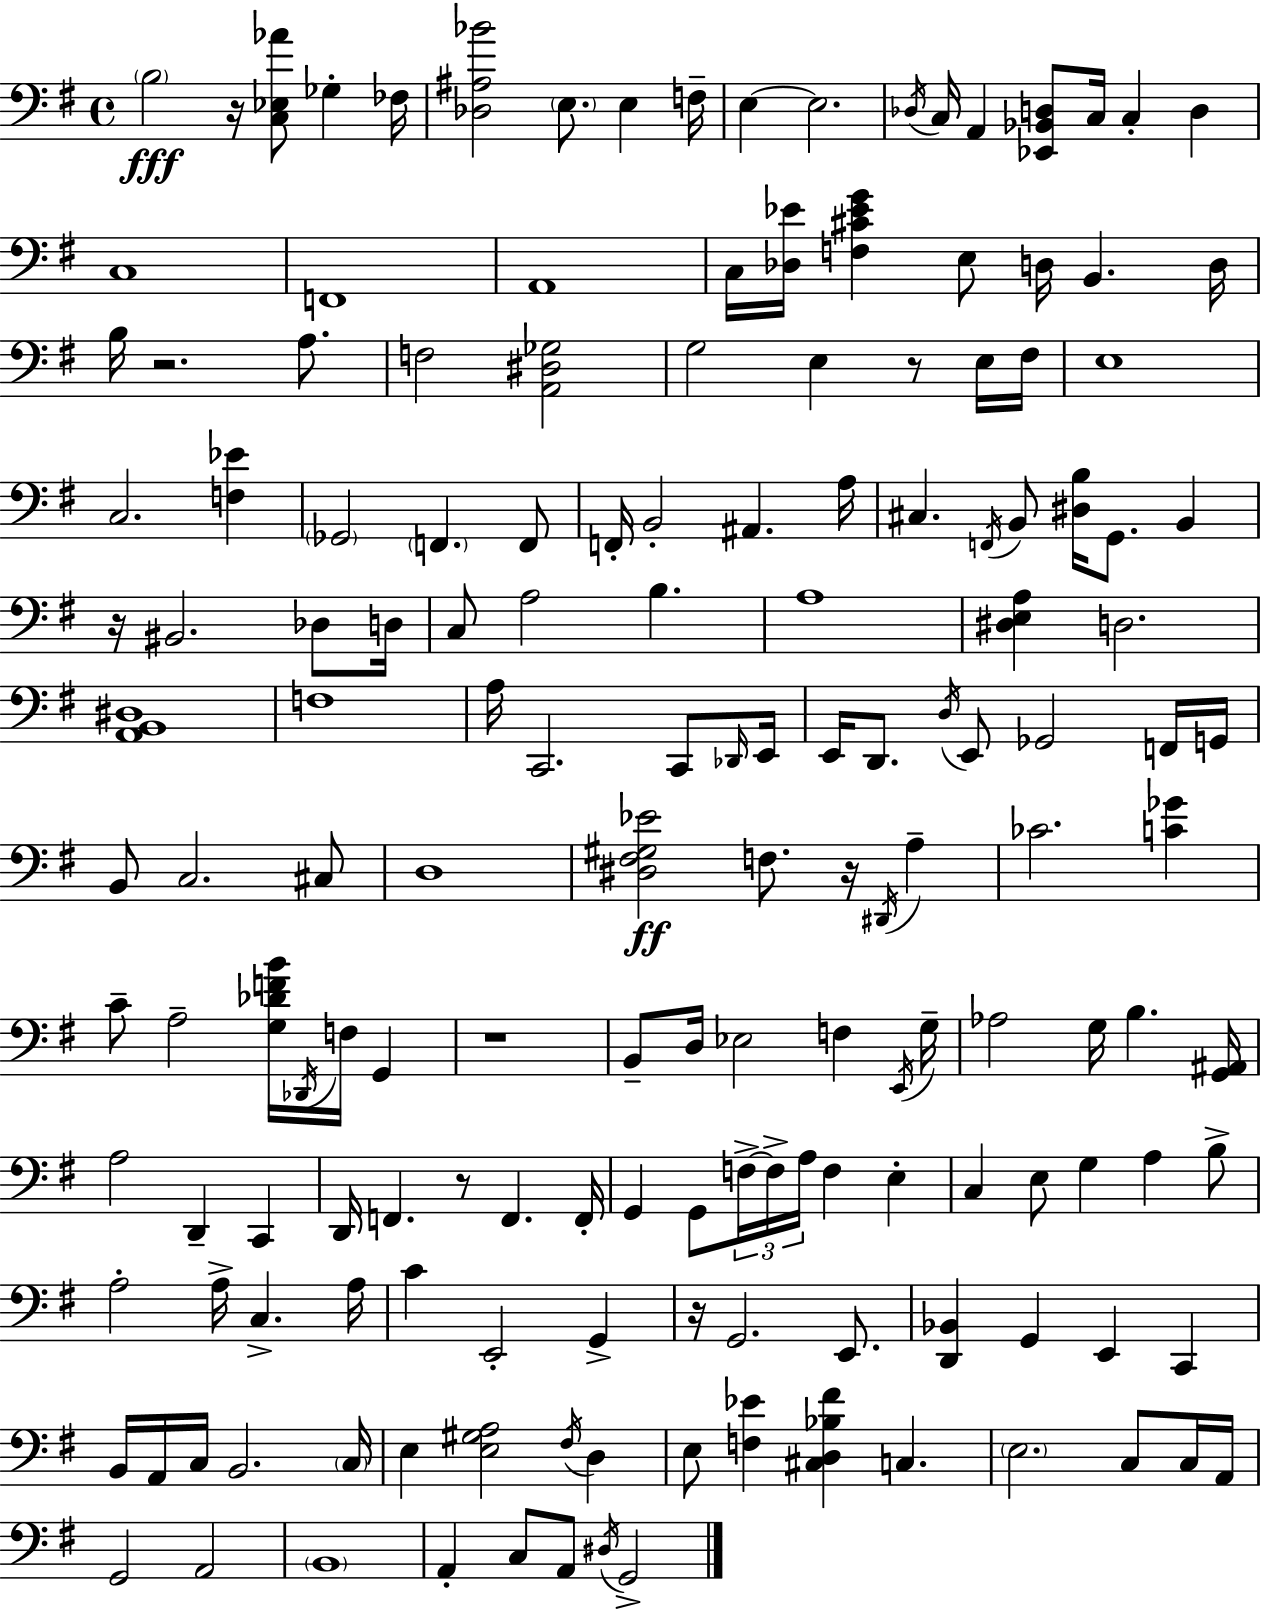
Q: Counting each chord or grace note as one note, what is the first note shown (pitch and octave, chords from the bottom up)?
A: B3